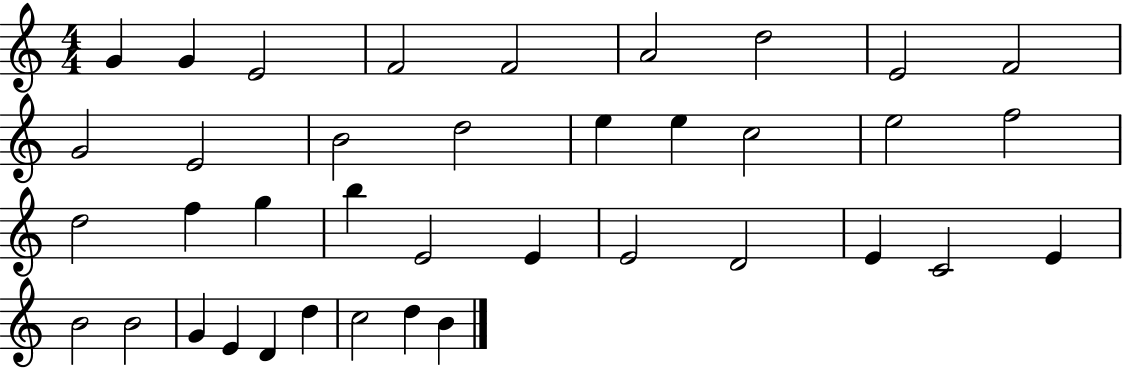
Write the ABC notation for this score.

X:1
T:
M:4/4
L:1/8
K:C
G2 G2 E4 | F4 F4 | A4 d4 | E4 F4 |
G4 E4 | B4 d4 | e2 e2 c4 | e4 f4 |
d4 f2 g2 | b2 E4 E2 | E4 D4 | E2 C4 E2 |
B4 B4 | G2 E2 D2 d2 | c4 d2 B2 |]